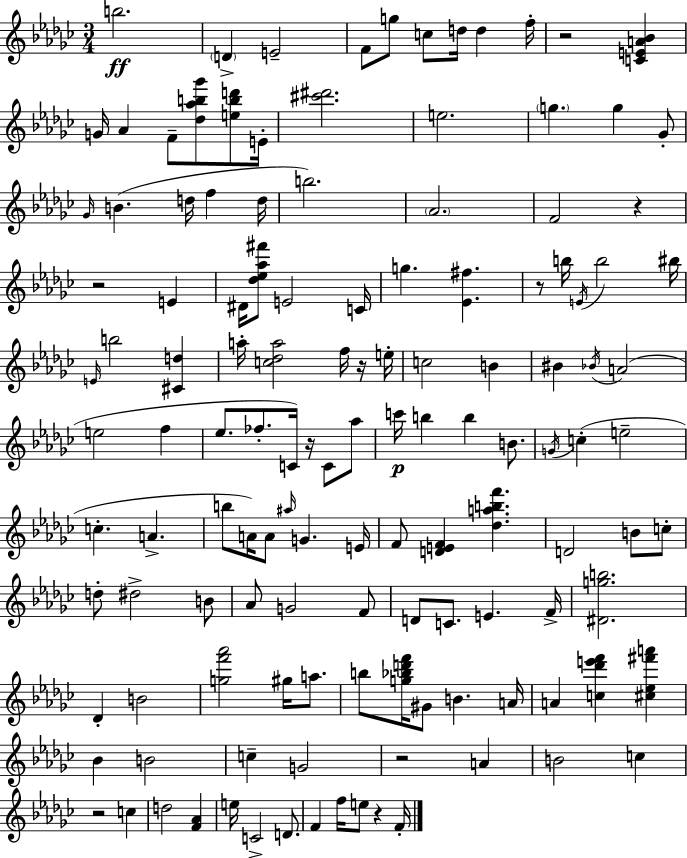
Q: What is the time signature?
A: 3/4